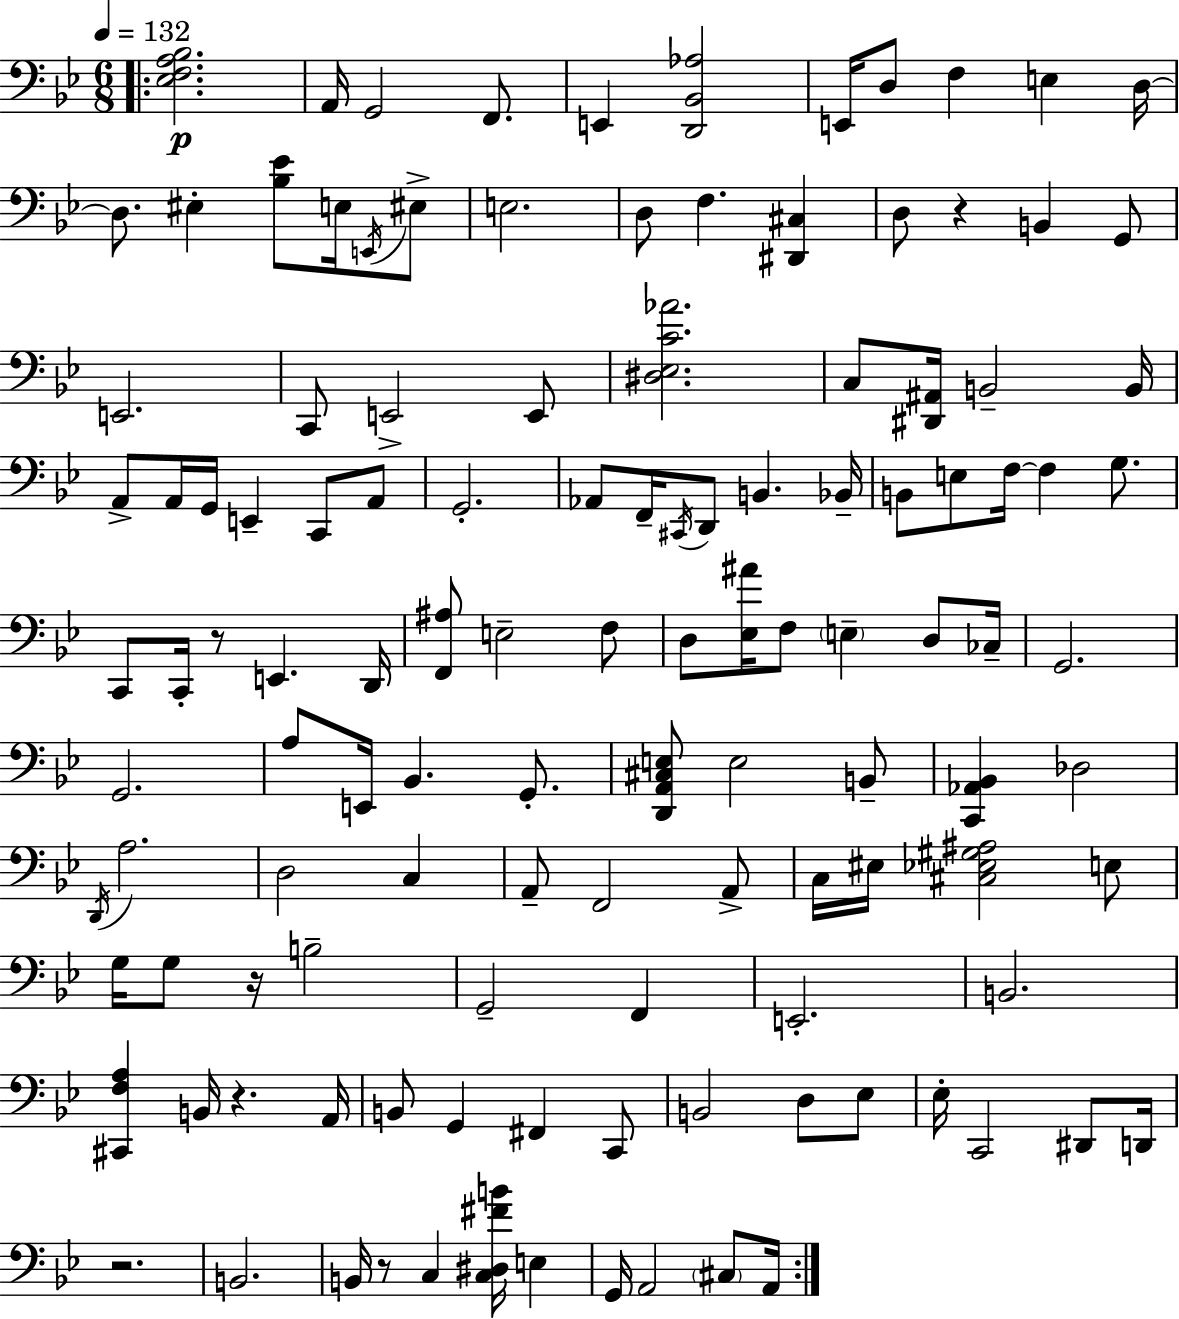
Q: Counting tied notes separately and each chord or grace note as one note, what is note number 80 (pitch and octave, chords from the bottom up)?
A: A2